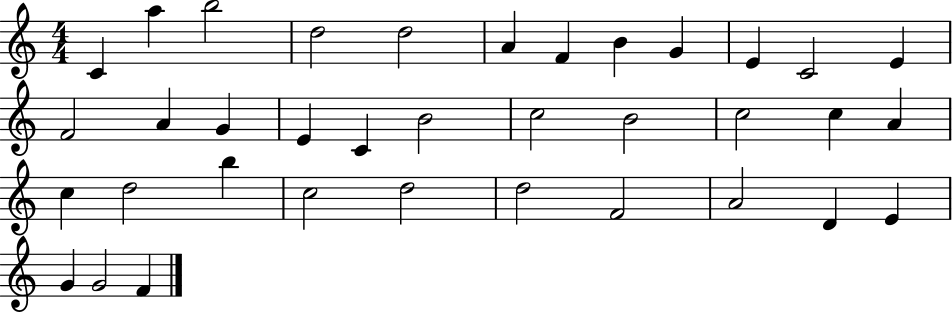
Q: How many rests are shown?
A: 0